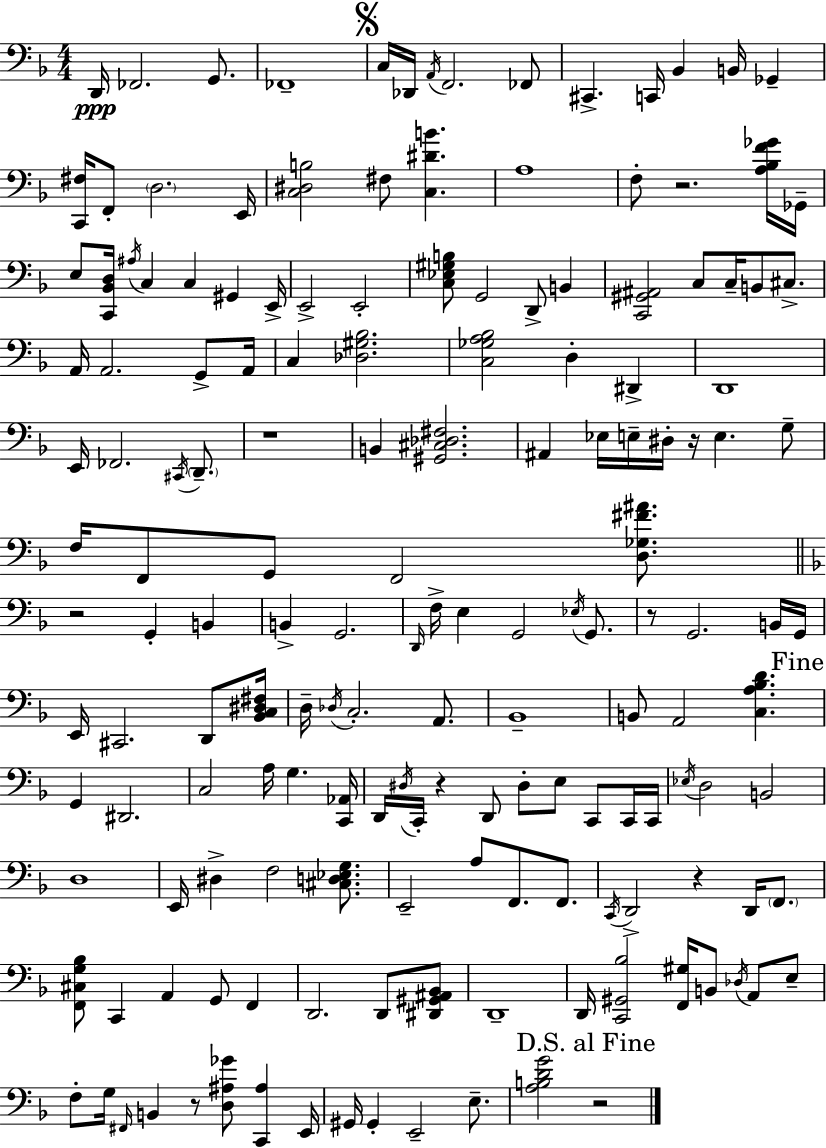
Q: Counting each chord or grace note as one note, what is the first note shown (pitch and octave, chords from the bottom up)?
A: D2